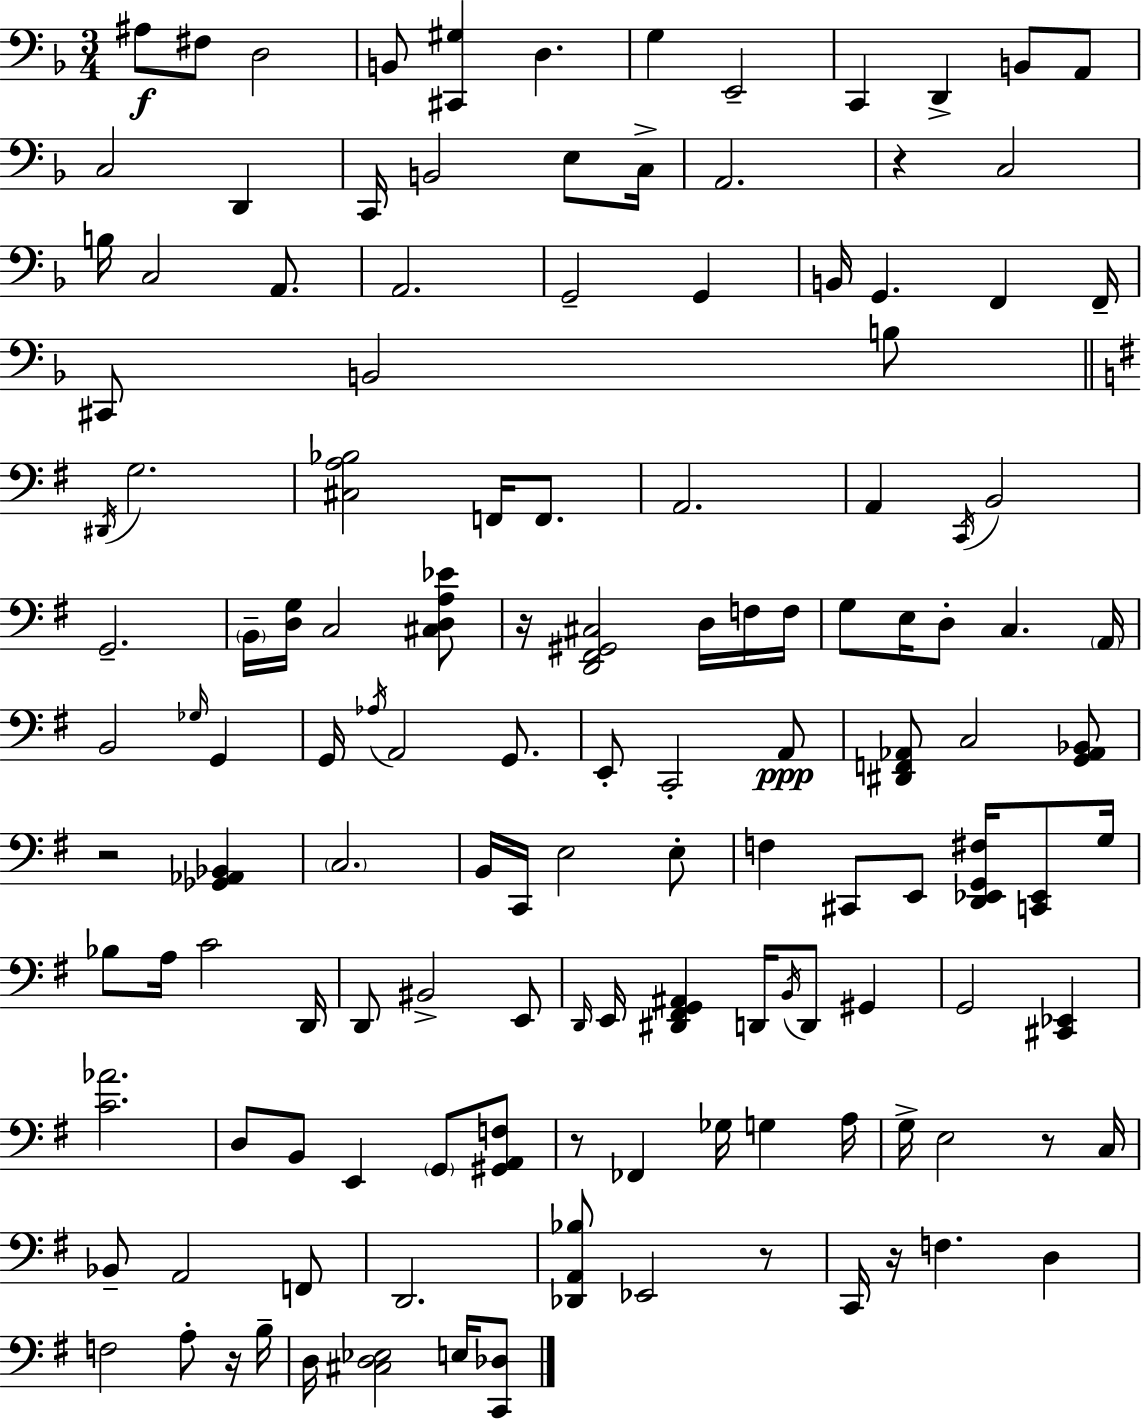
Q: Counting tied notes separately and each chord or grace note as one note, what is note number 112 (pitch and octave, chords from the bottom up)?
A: A2